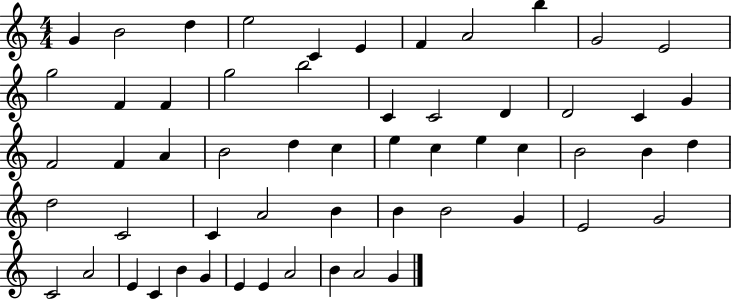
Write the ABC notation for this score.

X:1
T:
M:4/4
L:1/8
K:C
G2 B4 d2 | e4 C2 E2 | F2 A4 b2 | G4 E4 |
g4 F2 F2 | g4 b4 | C2 C4 D2 | D4 C2 G2 |
F4 F2 A2 | B4 d2 c2 | e2 c2 e2 c2 | B4 B2 d2 |
d4 C4 | C2 A4 B2 | B2 B4 G2 | E4 G4 |
C4 A4 | E2 C2 B2 G2 | E2 E2 A4 | B2 A4 G2 |]